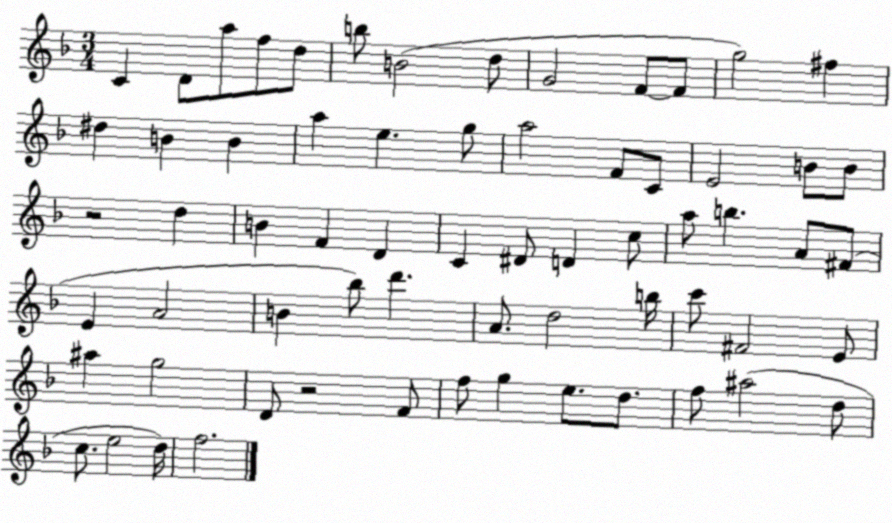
X:1
T:
M:3/4
L:1/8
K:F
C2 D a f d | =b (=B4 d | G4 F- F | g4) ^f2 |
^d2 =B2 =B2 | a2 e3 g | a4 F C | E4 =B =B |
z4 d2 | =B2 F2 D2 | C2 ^D =D2 c | a =b3 A (^F |
E2 A4 | =B2 _b) d'3 | A3/2 d4 =b/2 | c' ^F4 E |
^a2 g4 | D z4 F | f g2 e3/2 d3/2 | f (^a4 d |
c3/2 e4 d/2) | f6 |]